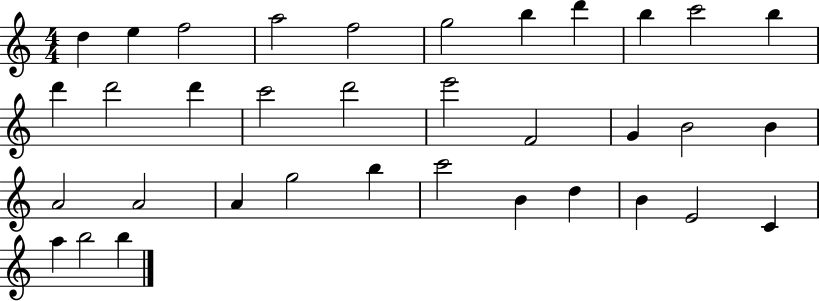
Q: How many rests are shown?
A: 0